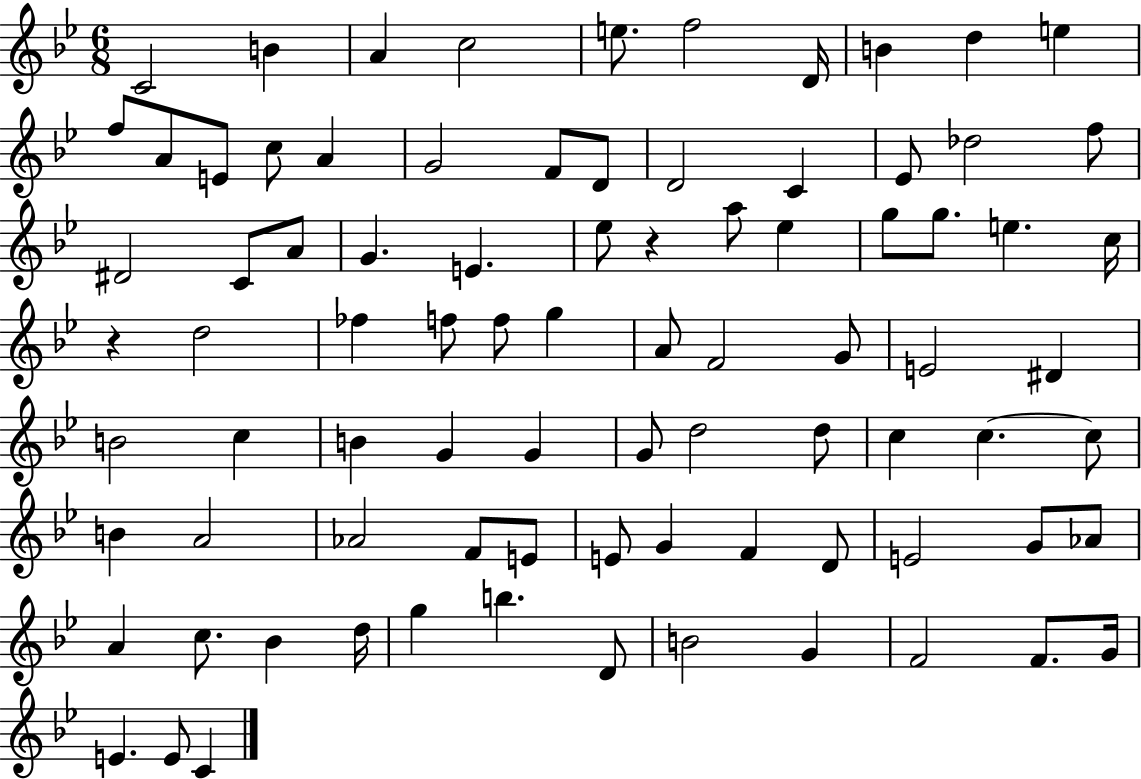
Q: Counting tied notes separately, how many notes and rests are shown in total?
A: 85